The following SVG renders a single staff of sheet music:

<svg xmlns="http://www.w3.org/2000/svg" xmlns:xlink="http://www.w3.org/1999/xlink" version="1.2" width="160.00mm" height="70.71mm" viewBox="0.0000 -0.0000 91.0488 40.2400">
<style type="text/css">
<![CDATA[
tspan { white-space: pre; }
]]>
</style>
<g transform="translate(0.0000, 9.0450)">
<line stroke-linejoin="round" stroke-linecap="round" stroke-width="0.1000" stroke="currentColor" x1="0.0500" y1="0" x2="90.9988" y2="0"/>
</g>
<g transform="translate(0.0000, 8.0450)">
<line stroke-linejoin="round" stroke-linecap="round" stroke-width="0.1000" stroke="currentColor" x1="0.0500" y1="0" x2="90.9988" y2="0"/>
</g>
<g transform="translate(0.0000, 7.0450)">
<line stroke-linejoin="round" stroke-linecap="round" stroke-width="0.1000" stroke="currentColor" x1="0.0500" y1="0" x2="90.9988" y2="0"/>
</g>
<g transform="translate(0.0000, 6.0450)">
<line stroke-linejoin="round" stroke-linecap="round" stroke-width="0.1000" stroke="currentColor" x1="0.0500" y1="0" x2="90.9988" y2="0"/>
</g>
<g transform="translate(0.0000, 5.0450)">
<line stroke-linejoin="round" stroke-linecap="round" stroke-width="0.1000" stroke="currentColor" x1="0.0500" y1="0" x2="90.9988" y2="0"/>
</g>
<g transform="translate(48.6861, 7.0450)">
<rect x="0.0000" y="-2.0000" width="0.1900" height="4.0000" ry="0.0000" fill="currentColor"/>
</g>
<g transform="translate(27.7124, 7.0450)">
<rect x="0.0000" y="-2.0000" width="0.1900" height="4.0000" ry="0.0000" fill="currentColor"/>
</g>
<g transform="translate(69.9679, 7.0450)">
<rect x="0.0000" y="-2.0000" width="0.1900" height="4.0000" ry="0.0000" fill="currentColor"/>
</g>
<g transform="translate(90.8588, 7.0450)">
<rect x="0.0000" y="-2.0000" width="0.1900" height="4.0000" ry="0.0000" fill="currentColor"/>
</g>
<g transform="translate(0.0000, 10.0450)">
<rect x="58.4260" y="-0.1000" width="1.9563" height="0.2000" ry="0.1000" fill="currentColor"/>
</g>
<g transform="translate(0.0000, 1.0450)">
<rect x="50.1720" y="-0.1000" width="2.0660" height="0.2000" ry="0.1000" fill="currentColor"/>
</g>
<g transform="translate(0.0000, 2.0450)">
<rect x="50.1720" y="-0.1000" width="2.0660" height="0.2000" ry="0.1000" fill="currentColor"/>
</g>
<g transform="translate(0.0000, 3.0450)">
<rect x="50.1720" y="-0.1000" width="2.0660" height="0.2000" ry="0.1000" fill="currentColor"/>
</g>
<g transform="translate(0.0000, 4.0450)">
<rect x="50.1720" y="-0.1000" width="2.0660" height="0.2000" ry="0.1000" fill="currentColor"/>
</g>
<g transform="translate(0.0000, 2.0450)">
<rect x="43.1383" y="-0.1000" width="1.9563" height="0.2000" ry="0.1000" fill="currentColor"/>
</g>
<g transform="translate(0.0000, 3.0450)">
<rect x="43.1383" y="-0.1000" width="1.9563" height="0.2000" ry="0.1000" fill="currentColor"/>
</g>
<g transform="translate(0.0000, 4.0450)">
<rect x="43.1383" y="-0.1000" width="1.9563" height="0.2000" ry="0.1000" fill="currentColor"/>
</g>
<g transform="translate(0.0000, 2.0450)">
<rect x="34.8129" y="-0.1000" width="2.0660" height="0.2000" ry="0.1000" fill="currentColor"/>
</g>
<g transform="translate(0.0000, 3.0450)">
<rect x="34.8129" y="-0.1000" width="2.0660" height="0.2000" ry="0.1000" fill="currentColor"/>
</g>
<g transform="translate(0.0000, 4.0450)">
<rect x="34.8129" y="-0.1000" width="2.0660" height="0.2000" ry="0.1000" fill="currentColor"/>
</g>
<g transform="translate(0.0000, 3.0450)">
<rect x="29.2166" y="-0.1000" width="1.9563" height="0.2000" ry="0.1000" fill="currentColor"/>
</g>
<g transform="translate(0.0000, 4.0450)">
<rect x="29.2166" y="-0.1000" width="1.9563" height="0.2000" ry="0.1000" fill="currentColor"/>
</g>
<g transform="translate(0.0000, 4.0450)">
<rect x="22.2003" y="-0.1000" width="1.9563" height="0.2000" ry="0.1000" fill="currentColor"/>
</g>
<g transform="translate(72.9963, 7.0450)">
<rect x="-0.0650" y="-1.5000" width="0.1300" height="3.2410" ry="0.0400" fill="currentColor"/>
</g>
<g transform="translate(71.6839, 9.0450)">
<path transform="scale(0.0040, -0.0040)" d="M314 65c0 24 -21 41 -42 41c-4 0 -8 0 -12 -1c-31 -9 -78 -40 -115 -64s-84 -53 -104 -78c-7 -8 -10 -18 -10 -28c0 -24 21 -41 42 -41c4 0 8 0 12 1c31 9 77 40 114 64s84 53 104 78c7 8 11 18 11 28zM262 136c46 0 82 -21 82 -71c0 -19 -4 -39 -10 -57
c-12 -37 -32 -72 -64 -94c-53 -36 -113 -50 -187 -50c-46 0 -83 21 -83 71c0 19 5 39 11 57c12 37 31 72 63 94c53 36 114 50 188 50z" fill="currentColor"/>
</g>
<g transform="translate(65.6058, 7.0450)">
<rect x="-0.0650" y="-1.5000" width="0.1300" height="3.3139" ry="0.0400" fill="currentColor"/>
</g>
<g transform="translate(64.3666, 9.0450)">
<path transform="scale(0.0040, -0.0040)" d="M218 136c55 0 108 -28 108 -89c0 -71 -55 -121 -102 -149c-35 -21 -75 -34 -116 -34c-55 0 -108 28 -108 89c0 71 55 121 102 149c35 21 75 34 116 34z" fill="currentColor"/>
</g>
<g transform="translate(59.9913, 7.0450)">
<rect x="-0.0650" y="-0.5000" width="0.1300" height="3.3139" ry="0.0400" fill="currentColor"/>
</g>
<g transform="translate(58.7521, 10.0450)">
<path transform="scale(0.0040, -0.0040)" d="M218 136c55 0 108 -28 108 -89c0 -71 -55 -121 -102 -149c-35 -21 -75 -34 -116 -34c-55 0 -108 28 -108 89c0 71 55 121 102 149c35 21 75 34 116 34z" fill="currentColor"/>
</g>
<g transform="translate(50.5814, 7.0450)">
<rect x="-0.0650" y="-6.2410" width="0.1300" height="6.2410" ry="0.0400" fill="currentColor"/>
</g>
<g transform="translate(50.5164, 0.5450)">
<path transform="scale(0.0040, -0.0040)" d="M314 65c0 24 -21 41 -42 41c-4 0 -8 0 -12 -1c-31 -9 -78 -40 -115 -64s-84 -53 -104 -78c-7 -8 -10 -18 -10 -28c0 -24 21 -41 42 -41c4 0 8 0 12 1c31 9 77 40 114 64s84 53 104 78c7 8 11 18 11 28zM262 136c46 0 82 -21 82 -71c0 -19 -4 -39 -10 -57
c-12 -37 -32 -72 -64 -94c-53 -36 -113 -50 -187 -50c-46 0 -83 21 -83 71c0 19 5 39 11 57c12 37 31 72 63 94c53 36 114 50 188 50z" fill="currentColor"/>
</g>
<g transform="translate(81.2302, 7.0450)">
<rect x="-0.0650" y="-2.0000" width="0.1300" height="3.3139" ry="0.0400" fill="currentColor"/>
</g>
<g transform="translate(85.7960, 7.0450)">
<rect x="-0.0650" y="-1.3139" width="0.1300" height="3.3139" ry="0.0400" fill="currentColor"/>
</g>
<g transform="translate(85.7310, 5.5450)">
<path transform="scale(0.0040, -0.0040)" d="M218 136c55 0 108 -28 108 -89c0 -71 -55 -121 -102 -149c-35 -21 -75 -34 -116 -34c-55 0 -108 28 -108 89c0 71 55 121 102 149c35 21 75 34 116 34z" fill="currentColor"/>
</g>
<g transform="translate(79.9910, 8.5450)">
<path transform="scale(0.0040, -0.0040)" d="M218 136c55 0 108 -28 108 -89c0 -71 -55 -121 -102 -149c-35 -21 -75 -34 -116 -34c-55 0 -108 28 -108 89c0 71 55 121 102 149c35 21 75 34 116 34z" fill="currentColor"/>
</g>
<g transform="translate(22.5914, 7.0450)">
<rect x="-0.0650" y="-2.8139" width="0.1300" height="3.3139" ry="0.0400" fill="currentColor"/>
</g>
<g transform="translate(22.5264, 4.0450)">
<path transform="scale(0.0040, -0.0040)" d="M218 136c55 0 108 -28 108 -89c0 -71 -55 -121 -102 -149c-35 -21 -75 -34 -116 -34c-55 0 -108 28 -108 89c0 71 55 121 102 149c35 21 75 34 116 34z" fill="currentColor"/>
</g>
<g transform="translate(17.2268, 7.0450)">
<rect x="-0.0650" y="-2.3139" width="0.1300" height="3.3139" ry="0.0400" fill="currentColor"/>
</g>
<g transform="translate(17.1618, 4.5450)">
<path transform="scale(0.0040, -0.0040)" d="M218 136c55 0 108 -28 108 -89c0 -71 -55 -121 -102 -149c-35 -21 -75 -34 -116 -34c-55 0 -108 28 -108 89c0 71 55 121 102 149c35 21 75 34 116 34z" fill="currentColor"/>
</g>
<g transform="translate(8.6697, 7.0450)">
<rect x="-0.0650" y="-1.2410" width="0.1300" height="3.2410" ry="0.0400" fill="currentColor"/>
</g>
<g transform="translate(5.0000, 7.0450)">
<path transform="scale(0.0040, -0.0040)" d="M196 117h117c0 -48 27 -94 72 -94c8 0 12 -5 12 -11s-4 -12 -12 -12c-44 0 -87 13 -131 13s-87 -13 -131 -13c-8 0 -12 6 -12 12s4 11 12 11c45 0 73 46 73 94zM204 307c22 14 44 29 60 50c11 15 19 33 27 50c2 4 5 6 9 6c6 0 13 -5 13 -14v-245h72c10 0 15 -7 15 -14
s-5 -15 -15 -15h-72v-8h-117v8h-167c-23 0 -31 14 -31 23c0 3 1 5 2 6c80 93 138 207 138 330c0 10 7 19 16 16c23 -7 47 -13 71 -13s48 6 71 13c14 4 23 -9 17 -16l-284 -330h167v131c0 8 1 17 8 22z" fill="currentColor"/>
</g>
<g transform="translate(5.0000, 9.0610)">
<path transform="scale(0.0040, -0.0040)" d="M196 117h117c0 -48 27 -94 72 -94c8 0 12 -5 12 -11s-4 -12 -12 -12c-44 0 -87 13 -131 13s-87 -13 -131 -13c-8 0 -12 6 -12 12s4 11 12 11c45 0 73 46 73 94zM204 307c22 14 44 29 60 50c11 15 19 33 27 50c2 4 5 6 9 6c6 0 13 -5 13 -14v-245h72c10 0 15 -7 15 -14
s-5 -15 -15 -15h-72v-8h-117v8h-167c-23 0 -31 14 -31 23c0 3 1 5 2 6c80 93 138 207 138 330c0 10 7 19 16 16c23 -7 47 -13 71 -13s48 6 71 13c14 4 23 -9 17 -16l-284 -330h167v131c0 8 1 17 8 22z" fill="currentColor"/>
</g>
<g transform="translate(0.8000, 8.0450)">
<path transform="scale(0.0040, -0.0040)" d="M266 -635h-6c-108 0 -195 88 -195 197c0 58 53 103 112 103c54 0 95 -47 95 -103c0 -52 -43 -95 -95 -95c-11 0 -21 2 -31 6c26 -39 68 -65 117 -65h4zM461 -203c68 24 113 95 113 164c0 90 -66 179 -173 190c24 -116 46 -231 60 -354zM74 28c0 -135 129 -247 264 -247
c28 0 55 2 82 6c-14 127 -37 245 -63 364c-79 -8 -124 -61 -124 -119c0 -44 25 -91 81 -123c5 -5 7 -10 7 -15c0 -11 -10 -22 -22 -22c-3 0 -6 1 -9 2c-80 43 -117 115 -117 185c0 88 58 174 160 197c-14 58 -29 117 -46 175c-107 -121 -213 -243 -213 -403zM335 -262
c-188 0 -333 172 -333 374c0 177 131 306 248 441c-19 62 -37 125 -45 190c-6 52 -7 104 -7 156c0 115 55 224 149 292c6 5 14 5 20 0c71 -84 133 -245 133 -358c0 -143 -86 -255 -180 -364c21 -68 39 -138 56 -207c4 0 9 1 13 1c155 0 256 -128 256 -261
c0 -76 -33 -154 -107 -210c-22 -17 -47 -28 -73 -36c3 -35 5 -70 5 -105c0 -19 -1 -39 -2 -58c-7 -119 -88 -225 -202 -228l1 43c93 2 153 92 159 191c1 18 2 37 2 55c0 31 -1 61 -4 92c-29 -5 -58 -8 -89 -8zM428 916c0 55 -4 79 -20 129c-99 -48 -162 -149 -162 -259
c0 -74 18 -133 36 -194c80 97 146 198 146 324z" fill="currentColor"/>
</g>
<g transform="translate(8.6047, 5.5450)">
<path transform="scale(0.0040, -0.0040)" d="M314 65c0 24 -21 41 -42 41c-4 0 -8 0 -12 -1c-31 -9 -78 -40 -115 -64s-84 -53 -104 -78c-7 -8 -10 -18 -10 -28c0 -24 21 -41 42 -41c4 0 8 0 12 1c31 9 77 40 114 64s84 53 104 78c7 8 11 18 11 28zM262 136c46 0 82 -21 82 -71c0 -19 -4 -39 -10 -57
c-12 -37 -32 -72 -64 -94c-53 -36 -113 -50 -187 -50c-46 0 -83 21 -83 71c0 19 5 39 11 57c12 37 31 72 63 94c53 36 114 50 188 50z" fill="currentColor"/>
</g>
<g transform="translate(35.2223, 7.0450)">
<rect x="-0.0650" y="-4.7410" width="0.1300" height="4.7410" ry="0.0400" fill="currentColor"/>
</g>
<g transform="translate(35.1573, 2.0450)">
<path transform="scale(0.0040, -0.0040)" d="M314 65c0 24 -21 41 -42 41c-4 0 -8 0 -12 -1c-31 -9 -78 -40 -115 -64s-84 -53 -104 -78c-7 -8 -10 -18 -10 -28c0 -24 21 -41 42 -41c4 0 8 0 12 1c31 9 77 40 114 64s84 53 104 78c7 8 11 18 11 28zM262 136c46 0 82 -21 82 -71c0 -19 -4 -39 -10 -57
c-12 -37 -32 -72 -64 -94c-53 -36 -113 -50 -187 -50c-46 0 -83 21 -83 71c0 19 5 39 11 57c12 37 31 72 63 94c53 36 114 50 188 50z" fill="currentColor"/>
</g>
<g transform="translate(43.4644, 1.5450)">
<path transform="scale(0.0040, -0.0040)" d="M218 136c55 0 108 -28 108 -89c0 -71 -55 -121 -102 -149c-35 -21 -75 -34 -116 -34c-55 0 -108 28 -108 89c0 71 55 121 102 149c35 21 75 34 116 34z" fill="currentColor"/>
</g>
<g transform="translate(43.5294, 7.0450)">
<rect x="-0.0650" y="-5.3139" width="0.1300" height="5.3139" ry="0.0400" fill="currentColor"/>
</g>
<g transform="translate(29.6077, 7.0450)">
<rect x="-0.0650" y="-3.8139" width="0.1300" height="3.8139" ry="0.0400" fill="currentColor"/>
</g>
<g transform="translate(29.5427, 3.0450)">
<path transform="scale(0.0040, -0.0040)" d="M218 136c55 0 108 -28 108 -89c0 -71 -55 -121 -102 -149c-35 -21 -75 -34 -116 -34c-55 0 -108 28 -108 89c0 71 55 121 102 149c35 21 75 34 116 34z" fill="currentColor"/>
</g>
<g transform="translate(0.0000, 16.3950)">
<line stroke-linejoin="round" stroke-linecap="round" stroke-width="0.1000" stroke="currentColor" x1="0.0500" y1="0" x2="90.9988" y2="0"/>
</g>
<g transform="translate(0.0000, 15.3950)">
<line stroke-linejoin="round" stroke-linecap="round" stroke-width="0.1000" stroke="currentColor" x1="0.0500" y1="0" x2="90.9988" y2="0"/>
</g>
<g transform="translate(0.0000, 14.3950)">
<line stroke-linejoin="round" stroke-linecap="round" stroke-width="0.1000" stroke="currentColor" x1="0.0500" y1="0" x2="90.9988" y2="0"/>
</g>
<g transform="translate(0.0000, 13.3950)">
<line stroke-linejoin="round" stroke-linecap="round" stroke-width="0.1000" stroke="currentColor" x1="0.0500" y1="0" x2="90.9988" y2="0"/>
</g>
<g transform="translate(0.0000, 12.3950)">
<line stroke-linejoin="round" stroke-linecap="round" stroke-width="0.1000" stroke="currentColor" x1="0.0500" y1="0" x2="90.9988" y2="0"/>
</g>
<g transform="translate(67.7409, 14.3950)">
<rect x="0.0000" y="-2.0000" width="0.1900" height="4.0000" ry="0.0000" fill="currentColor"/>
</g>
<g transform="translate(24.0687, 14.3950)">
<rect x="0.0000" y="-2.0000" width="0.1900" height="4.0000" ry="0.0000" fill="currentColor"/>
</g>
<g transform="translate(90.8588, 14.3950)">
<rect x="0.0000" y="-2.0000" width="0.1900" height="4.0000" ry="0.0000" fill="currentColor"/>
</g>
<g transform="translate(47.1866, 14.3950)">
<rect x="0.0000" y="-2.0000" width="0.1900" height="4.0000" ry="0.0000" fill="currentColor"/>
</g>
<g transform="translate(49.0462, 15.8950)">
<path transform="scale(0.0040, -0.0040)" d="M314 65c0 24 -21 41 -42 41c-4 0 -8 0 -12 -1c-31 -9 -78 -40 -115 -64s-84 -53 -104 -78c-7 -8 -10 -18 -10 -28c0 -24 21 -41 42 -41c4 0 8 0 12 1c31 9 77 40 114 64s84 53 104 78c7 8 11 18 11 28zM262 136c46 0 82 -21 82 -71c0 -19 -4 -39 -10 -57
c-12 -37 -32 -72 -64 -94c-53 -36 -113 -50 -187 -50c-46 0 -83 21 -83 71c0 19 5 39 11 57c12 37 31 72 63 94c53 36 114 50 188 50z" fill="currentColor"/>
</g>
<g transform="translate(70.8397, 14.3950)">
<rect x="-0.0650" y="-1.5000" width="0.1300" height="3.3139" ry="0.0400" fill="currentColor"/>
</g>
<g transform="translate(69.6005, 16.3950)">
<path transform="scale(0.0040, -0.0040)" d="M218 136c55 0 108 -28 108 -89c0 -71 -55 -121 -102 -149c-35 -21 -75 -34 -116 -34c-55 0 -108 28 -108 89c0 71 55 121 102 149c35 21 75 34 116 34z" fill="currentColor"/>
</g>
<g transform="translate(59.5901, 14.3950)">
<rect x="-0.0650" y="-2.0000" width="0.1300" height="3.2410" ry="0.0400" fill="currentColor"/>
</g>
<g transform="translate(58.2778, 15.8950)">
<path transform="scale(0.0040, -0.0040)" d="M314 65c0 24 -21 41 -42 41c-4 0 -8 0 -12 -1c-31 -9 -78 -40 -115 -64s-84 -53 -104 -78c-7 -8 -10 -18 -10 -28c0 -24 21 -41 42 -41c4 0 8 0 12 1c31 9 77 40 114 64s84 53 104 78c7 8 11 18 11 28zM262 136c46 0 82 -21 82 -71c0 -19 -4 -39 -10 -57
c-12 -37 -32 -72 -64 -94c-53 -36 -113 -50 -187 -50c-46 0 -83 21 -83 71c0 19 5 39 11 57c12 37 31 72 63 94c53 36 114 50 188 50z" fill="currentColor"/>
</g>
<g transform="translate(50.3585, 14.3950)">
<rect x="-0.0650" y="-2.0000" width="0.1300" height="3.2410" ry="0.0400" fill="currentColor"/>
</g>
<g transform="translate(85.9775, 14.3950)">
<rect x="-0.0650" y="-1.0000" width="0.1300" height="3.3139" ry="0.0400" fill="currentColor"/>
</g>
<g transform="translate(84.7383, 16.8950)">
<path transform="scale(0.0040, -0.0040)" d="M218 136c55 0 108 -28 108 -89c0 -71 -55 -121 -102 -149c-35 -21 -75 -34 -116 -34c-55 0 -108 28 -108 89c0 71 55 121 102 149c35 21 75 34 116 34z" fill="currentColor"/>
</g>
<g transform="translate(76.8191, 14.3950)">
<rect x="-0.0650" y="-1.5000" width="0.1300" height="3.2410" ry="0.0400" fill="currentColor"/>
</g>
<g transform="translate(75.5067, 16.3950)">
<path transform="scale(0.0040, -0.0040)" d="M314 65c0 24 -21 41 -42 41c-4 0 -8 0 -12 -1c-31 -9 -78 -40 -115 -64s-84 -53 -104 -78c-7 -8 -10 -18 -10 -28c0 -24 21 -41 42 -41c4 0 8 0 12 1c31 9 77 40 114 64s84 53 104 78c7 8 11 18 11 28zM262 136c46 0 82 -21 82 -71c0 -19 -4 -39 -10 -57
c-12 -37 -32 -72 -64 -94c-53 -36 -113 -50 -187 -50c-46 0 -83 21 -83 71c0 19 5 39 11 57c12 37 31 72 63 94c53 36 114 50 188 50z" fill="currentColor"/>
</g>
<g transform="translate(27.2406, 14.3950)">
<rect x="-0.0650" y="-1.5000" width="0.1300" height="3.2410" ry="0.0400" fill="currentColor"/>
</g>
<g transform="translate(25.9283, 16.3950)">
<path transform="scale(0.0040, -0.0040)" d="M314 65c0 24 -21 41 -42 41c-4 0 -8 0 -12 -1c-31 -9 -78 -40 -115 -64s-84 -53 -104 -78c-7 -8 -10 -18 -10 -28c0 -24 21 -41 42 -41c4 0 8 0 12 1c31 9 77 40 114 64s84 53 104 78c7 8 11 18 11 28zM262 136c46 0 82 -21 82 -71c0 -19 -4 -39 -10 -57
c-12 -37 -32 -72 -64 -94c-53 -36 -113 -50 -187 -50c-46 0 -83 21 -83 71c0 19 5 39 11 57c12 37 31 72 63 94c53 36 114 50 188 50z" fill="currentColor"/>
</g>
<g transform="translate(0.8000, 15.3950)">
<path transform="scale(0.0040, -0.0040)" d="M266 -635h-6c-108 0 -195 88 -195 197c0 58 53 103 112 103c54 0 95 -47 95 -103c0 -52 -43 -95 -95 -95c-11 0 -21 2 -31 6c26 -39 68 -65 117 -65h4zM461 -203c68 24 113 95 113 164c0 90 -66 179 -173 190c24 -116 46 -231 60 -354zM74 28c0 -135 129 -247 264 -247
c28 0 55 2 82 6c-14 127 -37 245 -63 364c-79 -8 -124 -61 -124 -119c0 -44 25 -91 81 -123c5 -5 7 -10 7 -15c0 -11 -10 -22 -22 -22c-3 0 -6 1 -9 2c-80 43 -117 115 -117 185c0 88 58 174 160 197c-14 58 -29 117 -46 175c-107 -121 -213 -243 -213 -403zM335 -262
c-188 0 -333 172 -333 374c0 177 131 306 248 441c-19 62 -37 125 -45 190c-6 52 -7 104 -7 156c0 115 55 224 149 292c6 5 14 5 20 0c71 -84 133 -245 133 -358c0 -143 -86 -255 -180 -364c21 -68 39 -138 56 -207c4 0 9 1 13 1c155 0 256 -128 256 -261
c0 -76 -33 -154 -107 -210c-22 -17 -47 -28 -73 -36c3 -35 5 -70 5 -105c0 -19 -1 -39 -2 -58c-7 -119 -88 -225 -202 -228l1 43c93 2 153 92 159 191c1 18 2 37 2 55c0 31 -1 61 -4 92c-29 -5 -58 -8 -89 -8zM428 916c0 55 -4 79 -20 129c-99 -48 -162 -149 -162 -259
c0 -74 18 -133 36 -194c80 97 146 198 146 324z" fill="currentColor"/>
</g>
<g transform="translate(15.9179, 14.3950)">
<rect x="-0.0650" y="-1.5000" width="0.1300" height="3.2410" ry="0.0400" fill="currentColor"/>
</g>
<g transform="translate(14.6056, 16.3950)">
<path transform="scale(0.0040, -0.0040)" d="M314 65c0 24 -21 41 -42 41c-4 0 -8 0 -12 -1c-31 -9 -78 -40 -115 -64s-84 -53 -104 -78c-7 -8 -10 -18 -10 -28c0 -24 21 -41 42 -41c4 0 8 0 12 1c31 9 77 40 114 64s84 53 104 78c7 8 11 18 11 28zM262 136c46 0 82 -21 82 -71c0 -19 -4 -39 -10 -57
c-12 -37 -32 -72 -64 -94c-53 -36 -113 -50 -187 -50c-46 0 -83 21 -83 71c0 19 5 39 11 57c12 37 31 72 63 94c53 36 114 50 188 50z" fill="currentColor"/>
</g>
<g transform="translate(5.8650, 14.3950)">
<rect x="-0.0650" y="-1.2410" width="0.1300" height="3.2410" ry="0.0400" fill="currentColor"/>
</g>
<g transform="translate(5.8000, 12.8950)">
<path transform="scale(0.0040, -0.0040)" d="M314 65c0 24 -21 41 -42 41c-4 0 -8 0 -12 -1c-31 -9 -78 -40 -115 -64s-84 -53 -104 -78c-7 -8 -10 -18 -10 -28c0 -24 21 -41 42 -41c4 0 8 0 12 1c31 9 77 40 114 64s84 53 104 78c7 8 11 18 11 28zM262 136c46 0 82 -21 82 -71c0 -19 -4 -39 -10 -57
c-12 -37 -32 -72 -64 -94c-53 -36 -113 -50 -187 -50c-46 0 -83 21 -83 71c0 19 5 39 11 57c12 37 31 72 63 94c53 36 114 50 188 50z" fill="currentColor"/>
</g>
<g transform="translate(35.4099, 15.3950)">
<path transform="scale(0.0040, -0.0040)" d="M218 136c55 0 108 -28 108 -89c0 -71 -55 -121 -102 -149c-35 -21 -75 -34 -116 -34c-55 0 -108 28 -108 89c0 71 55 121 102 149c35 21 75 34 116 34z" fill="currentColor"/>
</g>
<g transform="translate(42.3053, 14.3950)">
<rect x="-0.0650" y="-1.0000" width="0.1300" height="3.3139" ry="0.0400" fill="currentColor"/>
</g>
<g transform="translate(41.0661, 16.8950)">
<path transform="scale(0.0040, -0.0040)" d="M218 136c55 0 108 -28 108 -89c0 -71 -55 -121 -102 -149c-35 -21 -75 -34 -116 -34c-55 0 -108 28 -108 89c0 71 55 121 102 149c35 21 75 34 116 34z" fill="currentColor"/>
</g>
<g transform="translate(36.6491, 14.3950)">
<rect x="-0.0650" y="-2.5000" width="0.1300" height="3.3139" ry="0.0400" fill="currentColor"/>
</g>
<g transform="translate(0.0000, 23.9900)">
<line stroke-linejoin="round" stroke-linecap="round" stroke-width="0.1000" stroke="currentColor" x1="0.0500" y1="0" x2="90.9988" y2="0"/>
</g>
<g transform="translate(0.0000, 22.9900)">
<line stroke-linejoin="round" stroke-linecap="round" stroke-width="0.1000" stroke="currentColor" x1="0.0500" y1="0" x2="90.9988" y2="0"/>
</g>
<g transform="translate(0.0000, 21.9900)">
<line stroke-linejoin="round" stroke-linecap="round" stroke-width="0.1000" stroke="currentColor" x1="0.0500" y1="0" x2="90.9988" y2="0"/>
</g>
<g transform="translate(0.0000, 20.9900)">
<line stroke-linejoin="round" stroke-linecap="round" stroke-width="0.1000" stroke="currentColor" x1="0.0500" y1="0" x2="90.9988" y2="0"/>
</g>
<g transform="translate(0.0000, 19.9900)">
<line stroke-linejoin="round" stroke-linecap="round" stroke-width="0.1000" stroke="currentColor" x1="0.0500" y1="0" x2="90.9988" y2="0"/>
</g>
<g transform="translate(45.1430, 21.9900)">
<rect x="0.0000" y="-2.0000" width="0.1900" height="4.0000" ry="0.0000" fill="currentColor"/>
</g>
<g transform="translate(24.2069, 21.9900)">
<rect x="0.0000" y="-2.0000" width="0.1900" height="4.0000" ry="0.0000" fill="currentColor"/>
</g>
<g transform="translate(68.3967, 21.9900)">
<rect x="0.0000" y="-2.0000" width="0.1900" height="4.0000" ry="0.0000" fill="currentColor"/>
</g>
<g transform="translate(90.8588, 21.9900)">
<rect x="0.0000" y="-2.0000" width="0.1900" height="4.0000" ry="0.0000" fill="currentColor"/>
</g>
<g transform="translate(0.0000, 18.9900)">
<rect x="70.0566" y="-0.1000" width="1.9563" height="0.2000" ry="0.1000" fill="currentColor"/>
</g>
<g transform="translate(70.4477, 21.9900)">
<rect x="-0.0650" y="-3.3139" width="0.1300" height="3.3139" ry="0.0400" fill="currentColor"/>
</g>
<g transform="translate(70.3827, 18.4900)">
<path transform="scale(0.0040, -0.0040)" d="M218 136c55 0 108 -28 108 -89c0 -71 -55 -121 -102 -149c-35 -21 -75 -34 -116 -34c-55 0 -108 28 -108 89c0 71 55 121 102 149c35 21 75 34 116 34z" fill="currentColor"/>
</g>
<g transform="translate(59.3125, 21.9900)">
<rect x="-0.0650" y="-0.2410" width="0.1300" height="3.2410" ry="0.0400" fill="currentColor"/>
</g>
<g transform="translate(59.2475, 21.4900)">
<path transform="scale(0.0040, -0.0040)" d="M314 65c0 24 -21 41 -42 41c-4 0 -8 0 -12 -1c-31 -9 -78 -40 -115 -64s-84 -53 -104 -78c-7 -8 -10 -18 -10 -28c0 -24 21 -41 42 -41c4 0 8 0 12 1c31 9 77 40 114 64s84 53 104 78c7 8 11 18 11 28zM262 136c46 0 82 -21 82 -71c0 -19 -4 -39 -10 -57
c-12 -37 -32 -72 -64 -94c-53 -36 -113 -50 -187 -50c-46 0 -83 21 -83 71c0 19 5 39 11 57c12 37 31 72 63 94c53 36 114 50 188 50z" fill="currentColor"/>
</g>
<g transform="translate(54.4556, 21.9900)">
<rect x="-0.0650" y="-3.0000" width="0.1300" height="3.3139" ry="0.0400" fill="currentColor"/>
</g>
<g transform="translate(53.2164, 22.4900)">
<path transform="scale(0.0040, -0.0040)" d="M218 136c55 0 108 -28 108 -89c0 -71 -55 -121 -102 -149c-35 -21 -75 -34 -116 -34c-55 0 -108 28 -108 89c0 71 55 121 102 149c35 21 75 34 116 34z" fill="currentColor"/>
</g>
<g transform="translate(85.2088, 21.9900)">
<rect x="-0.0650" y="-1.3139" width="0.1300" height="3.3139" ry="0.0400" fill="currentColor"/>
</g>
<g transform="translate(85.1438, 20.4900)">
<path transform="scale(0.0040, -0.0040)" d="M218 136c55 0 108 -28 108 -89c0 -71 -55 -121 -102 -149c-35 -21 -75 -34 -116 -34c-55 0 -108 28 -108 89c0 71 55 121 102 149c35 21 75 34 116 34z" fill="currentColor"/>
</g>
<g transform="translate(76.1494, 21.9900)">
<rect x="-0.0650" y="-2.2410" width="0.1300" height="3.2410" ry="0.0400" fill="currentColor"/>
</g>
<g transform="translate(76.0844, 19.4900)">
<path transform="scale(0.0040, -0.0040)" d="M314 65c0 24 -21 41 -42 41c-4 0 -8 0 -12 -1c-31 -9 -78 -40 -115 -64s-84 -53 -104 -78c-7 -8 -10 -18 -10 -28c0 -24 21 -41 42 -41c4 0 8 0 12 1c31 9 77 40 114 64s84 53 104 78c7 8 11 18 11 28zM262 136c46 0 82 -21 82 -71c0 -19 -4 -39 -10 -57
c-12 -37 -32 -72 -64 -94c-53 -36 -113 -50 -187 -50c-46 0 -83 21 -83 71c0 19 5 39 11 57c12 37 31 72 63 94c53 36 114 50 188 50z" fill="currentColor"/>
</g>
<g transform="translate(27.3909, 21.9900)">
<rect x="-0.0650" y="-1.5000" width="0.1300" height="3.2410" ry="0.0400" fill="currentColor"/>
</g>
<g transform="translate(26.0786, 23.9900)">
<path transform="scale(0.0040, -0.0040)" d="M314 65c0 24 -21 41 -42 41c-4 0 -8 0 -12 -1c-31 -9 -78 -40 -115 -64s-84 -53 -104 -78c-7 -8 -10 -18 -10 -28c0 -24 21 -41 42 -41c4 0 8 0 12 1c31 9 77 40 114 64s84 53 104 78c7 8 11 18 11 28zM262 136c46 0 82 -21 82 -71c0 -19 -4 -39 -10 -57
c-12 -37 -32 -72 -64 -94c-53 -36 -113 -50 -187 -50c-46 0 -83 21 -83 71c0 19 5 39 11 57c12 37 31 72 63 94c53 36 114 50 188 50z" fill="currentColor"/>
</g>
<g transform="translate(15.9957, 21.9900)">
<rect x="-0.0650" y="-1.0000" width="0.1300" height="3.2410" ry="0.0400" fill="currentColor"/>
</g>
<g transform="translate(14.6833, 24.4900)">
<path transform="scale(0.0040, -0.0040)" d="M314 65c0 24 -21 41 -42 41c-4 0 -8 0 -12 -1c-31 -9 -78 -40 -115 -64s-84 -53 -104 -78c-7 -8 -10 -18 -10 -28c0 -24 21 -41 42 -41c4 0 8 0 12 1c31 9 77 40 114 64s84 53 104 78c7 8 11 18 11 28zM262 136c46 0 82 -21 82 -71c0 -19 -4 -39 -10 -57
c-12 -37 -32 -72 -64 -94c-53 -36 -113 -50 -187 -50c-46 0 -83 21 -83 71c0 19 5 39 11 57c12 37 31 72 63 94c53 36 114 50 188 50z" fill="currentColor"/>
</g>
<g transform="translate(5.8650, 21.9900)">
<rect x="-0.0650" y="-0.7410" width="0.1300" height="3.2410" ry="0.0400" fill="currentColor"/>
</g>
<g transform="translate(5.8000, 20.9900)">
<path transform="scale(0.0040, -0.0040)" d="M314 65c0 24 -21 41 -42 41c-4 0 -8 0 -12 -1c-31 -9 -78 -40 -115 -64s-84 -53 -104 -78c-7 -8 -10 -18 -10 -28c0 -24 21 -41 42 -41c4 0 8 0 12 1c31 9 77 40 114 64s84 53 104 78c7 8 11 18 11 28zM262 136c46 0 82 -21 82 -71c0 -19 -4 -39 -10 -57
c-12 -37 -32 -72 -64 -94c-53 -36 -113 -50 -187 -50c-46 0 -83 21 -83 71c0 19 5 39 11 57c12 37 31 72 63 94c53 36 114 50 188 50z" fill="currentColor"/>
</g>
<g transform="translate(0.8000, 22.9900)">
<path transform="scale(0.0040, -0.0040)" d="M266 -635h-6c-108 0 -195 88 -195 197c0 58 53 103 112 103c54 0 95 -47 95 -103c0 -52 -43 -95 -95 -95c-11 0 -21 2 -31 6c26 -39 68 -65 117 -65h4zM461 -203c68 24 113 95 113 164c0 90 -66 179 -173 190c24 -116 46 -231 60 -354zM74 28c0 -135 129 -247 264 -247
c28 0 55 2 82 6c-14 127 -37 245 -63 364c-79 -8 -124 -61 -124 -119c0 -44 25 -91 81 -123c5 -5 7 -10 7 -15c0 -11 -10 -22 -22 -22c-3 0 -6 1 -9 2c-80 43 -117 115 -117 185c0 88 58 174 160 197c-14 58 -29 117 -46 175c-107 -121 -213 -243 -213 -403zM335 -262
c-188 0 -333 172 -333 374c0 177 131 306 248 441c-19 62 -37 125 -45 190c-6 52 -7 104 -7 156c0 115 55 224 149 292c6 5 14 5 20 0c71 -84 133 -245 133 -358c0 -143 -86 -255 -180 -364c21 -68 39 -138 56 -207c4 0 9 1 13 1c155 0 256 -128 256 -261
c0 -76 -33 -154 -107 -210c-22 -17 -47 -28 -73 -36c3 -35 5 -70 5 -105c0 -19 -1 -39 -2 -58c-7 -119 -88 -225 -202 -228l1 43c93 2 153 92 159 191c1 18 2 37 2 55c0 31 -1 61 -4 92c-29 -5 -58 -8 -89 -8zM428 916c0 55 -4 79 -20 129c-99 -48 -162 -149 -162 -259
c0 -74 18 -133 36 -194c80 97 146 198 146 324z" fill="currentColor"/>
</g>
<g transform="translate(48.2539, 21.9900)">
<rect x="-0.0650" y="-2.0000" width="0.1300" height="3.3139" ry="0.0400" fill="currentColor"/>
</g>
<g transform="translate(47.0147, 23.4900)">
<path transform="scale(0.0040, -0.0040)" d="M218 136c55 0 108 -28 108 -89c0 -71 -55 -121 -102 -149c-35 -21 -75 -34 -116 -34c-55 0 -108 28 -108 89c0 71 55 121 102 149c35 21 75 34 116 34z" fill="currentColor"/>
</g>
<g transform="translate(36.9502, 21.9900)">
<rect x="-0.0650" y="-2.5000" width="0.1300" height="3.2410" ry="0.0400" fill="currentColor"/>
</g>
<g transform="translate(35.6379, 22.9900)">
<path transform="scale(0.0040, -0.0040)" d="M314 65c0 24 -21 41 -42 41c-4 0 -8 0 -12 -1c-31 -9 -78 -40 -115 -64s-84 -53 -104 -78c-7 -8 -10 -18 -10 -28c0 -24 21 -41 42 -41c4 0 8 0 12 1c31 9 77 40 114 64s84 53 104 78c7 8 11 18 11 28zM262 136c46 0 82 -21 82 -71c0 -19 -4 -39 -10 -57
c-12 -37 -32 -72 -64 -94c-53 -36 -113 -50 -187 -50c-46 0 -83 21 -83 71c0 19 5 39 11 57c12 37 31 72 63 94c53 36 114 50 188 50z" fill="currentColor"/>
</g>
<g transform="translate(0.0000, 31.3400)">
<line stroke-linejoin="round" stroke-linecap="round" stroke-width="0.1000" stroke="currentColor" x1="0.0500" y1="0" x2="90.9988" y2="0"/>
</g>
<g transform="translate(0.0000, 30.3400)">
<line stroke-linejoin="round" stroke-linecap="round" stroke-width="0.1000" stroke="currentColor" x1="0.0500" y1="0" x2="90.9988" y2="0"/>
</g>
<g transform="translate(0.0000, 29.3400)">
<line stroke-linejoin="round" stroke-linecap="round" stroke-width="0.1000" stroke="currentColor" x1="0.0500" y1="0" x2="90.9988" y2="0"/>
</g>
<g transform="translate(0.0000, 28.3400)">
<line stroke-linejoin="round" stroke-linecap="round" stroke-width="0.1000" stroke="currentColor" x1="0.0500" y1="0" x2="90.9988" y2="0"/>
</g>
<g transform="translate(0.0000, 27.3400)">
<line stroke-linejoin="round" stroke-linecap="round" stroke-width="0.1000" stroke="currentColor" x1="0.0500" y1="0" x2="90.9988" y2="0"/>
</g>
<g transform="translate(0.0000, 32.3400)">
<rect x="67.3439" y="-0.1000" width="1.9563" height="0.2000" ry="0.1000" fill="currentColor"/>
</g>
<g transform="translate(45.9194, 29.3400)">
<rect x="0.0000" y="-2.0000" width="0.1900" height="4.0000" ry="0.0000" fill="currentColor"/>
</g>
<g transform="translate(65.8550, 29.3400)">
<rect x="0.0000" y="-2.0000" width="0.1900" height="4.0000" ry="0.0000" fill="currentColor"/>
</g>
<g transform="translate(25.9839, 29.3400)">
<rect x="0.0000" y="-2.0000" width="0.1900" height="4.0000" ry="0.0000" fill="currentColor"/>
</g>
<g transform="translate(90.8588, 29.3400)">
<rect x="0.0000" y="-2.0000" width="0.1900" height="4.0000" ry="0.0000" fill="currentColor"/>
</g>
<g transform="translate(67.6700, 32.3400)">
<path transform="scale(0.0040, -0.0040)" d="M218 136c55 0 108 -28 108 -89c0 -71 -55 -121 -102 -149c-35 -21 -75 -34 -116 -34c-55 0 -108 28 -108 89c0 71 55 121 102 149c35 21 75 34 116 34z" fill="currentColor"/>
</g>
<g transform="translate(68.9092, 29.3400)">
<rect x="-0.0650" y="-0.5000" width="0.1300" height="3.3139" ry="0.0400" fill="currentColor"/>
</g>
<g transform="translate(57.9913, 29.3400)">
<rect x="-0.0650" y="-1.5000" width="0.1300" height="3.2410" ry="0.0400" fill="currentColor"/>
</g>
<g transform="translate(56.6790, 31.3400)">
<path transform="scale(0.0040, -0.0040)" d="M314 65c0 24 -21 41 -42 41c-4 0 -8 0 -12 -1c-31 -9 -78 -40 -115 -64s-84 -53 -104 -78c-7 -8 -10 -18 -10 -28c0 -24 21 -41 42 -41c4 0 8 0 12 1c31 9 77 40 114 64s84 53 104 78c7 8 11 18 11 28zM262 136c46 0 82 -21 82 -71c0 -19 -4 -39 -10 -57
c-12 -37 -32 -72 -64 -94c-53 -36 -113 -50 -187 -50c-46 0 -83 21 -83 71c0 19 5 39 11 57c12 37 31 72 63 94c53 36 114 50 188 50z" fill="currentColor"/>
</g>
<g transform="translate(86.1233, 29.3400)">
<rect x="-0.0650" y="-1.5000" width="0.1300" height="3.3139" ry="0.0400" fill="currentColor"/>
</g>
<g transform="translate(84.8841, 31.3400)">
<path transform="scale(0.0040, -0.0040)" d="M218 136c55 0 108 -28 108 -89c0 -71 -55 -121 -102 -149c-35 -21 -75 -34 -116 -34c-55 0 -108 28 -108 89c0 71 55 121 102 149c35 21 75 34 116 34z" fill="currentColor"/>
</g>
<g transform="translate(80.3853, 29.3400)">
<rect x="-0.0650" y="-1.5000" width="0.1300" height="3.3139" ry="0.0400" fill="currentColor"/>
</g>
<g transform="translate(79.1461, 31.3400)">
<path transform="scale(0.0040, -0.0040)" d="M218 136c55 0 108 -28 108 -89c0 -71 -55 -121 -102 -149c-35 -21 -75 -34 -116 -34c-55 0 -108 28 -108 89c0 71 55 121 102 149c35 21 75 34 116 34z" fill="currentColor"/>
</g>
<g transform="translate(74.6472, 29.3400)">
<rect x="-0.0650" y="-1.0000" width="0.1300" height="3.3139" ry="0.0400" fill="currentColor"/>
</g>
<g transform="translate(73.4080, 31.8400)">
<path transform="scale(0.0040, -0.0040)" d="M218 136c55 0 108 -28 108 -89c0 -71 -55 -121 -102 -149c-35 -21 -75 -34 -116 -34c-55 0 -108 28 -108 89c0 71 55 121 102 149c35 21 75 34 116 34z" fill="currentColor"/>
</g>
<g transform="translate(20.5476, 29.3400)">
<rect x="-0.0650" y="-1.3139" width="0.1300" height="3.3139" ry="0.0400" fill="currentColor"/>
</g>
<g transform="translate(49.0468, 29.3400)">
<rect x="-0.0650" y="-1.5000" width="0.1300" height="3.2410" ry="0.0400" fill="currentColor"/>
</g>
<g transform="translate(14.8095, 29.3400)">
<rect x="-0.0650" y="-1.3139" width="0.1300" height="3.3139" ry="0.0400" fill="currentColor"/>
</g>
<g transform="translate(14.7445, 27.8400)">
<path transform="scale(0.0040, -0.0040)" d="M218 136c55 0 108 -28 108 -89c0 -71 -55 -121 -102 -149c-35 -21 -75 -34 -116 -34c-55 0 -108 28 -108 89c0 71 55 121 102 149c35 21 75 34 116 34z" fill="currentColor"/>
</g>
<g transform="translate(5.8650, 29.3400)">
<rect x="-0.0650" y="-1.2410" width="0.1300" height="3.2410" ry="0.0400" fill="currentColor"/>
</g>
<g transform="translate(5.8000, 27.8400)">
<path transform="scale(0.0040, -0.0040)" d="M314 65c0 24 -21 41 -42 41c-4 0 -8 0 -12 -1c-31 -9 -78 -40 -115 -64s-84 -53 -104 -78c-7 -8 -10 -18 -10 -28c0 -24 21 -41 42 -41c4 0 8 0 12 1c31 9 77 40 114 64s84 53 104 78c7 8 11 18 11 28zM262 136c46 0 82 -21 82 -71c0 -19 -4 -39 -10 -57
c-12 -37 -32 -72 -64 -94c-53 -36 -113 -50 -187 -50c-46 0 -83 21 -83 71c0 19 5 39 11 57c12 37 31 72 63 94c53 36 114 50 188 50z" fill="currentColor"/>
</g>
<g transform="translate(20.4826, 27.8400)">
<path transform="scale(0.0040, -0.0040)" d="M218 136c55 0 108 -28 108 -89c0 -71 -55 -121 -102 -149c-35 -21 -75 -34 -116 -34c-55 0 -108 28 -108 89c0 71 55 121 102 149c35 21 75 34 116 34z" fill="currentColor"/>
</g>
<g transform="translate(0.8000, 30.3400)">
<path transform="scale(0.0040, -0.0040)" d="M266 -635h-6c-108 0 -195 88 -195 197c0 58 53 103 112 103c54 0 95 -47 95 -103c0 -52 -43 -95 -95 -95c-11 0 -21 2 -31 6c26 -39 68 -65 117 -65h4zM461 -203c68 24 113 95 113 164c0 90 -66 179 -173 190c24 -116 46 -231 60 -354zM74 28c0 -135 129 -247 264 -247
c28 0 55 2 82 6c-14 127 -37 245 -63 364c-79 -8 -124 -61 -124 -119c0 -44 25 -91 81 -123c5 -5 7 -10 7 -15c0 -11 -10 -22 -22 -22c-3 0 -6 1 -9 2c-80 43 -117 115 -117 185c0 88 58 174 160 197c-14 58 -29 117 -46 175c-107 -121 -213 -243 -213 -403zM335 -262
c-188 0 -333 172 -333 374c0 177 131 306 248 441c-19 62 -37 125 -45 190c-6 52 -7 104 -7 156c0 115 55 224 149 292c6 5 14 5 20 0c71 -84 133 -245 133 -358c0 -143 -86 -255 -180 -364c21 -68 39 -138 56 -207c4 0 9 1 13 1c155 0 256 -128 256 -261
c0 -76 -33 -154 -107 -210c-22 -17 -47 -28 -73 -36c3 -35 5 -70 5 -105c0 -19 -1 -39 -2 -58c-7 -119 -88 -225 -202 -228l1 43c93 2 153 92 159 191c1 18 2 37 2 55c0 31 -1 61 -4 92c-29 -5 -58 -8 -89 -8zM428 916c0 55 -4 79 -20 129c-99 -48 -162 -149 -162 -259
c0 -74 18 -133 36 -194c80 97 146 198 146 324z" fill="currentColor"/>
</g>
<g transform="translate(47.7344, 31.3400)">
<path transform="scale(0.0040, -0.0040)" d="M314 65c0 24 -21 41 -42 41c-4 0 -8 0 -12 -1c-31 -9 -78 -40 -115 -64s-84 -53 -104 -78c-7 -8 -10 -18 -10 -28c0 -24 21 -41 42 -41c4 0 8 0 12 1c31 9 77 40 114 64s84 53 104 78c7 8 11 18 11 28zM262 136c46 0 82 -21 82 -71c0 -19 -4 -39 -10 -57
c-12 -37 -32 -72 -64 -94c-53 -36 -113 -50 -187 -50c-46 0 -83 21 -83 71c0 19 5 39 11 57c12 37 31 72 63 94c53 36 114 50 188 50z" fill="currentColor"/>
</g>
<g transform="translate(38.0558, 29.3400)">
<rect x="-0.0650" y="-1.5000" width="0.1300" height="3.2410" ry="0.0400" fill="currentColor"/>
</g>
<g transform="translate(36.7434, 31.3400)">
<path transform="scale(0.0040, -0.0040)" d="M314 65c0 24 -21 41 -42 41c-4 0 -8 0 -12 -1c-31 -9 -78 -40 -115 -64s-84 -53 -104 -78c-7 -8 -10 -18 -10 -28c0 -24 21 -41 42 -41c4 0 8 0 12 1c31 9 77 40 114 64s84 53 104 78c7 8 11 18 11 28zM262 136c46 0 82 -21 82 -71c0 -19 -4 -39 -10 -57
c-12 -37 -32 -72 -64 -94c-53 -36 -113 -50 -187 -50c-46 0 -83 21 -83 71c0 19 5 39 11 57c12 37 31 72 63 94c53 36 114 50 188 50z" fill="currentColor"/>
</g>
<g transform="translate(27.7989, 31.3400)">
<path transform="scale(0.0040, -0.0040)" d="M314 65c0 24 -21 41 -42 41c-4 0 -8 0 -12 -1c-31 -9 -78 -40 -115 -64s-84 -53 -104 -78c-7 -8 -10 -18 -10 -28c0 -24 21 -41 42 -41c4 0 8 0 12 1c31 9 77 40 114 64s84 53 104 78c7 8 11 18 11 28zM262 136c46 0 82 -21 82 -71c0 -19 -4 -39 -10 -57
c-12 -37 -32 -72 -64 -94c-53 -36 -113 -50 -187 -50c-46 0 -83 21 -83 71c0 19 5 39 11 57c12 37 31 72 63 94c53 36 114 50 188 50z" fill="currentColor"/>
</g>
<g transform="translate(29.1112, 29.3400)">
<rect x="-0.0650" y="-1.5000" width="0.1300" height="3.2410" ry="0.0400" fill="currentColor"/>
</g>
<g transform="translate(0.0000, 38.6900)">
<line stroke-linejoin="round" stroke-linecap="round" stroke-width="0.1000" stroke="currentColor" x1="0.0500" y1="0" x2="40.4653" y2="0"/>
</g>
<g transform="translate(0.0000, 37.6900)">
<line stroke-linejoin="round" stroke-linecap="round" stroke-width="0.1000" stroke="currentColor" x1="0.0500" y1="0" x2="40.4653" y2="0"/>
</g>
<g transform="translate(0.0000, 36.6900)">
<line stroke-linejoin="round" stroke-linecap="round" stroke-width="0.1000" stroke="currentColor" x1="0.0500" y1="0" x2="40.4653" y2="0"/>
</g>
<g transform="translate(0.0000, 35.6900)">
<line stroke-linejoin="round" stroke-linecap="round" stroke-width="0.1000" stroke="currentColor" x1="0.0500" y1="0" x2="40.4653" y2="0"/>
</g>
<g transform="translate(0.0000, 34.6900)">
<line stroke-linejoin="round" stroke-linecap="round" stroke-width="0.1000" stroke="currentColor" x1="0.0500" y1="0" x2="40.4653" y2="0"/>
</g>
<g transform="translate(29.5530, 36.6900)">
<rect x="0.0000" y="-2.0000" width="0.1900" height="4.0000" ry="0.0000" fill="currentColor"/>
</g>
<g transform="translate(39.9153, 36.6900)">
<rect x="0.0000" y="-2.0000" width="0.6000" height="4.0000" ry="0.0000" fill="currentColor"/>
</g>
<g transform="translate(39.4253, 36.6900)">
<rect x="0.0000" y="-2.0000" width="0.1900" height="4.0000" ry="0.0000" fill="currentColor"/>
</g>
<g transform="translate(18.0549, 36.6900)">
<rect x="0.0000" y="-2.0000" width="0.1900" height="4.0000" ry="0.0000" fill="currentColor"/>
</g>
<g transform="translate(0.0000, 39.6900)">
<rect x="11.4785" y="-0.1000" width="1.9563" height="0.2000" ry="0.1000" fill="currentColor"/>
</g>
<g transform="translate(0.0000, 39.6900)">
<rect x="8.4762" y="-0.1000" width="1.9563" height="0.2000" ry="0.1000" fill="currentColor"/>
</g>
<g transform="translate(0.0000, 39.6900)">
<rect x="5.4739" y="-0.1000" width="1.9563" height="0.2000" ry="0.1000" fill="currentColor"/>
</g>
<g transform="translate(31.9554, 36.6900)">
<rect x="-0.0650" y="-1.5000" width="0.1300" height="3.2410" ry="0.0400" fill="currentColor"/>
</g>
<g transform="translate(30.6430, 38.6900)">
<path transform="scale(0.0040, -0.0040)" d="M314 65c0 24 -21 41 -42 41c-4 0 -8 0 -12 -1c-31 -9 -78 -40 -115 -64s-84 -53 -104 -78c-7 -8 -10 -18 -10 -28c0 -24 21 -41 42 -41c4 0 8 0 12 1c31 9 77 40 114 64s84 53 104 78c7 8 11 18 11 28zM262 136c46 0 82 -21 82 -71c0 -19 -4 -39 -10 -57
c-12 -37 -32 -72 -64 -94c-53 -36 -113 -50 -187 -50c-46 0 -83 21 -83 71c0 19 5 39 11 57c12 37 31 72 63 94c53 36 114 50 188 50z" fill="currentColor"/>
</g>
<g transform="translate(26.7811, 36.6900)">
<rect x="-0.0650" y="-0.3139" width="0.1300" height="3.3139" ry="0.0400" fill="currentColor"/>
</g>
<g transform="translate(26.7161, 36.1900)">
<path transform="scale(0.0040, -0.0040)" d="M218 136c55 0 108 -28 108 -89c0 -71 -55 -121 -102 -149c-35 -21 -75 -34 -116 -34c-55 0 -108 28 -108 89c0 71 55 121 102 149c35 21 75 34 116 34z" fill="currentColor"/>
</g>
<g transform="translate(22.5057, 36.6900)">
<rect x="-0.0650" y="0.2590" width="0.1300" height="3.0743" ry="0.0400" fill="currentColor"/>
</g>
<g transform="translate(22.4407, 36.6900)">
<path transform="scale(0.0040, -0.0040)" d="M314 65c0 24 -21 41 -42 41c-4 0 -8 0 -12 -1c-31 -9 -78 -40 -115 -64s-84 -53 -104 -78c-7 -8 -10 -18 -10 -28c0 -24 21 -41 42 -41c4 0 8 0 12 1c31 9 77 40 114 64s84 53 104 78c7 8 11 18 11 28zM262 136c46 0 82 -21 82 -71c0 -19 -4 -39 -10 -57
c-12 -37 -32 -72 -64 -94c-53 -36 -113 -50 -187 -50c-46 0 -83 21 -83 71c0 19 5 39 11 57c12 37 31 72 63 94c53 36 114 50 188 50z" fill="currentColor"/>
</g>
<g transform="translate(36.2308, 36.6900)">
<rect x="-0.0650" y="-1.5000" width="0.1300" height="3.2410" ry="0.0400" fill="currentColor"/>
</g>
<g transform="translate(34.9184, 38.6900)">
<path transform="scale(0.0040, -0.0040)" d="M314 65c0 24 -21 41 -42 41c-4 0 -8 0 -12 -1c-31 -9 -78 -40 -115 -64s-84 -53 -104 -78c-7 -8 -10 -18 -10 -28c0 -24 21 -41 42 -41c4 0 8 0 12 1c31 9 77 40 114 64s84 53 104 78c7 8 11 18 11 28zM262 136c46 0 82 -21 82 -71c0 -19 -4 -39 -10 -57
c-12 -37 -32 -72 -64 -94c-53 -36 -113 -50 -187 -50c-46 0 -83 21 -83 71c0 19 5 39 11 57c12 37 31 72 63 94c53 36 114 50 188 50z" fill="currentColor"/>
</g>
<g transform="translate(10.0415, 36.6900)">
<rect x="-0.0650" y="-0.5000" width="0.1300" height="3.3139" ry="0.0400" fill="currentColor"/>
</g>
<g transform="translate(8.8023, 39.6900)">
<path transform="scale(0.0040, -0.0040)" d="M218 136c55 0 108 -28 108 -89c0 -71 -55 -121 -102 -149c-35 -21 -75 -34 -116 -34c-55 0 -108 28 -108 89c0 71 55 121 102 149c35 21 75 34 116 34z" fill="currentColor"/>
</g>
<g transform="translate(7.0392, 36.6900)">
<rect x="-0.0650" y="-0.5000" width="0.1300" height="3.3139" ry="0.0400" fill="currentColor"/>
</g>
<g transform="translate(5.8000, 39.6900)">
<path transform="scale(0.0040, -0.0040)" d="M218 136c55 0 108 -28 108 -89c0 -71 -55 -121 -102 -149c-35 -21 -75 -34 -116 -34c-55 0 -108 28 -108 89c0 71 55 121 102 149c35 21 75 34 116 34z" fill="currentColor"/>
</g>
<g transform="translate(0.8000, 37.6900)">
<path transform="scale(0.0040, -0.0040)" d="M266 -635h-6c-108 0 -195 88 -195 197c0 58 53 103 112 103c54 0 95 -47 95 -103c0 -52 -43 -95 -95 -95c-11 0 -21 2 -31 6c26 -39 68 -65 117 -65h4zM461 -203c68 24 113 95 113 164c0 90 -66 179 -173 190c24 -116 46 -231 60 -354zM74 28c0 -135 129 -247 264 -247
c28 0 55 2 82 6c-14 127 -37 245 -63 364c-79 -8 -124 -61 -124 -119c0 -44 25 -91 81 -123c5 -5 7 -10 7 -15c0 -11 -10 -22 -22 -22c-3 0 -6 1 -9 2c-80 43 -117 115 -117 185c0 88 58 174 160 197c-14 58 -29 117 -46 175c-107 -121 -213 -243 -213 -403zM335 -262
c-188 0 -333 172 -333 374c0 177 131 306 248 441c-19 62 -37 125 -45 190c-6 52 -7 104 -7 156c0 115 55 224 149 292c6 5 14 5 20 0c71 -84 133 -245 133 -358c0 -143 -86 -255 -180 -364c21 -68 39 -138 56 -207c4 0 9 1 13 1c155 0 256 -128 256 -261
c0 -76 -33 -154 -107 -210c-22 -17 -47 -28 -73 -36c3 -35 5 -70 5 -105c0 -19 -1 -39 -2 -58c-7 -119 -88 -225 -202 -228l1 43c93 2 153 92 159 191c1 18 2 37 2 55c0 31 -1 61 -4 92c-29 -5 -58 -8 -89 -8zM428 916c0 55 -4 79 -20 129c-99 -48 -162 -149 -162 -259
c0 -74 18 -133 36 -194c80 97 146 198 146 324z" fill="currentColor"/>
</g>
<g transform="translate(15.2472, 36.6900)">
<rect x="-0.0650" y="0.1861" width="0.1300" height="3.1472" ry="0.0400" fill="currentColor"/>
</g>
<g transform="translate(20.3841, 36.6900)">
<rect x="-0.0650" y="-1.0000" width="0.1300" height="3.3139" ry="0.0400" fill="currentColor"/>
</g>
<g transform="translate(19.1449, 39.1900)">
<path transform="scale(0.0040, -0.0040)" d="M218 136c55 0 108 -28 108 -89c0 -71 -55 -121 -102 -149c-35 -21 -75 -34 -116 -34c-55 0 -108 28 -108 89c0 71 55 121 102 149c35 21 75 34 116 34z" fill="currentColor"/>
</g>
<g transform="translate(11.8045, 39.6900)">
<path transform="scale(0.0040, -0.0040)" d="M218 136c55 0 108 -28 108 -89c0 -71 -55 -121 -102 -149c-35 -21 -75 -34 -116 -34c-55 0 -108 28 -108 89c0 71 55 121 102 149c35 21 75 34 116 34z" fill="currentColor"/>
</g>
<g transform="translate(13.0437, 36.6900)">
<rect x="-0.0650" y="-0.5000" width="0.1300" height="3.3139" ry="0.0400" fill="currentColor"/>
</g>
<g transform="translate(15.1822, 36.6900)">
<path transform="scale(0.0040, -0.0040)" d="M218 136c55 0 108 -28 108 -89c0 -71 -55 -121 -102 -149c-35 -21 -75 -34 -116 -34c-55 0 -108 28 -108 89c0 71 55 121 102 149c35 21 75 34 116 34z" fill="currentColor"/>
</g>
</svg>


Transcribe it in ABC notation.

X:1
T:
M:4/4
L:1/8
K:C
e4 g2 a2 | c'2 e'4 f'2 | a'4 C2 E2 | E4 F2 e2 |
e4 E4 | E4 G2 D2 | F4 F4 | E2 E4 D2 |
d4 D4 | E4 G4 | F2 A2 c4 | b2 g4 e2 |
e4 e2 e2 | E4 E4 | E4 E4 | C2 D2 E2 E2 |
C2 C2 C2 B2 | D2 B4 c2 | E4 E4 |]